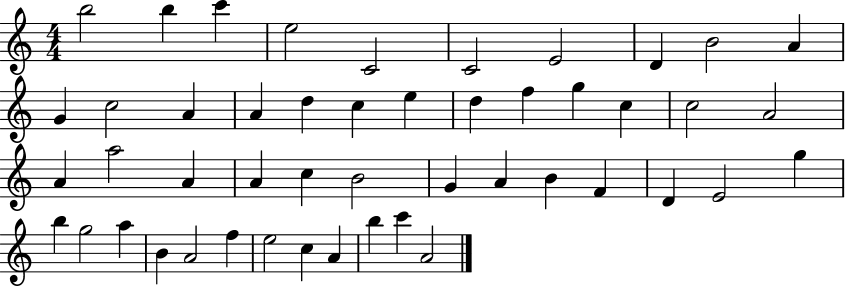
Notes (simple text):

B5/h B5/q C6/q E5/h C4/h C4/h E4/h D4/q B4/h A4/q G4/q C5/h A4/q A4/q D5/q C5/q E5/q D5/q F5/q G5/q C5/q C5/h A4/h A4/q A5/h A4/q A4/q C5/q B4/h G4/q A4/q B4/q F4/q D4/q E4/h G5/q B5/q G5/h A5/q B4/q A4/h F5/q E5/h C5/q A4/q B5/q C6/q A4/h